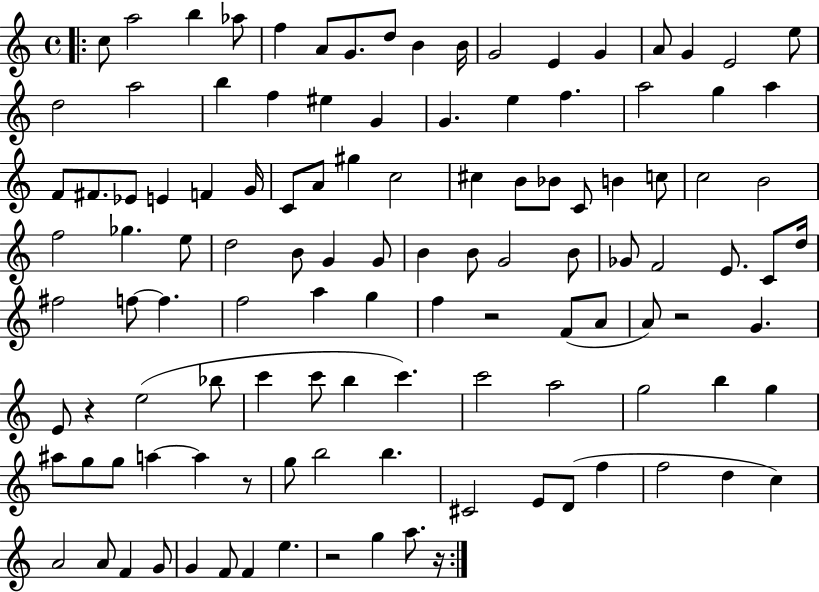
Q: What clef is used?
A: treble